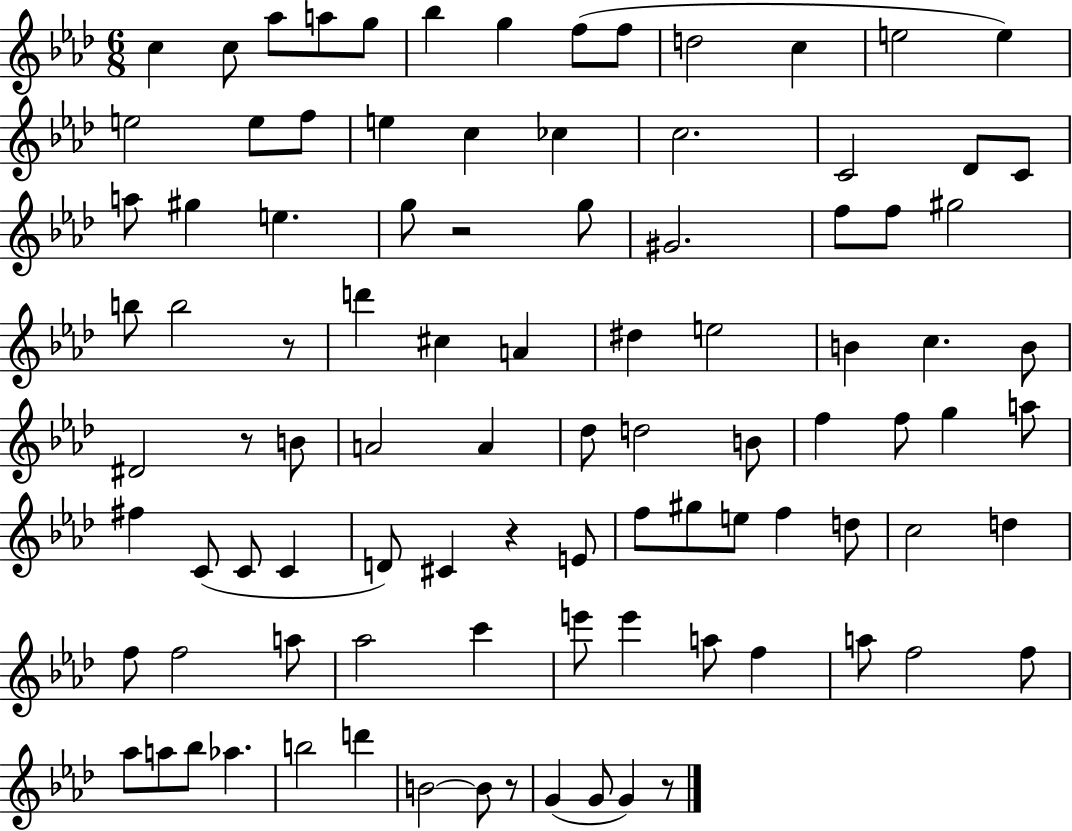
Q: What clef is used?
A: treble